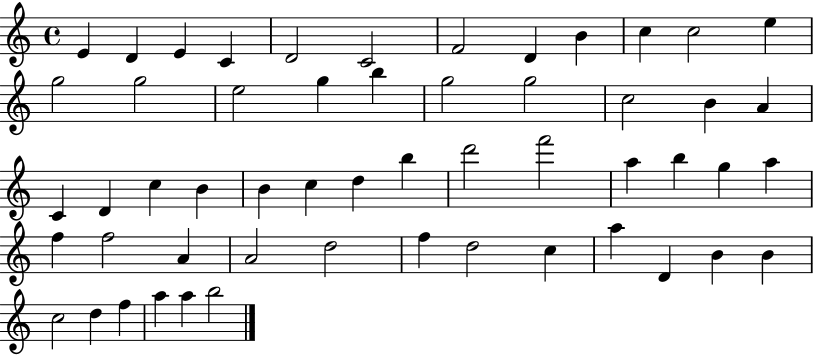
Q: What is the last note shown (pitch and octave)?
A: B5